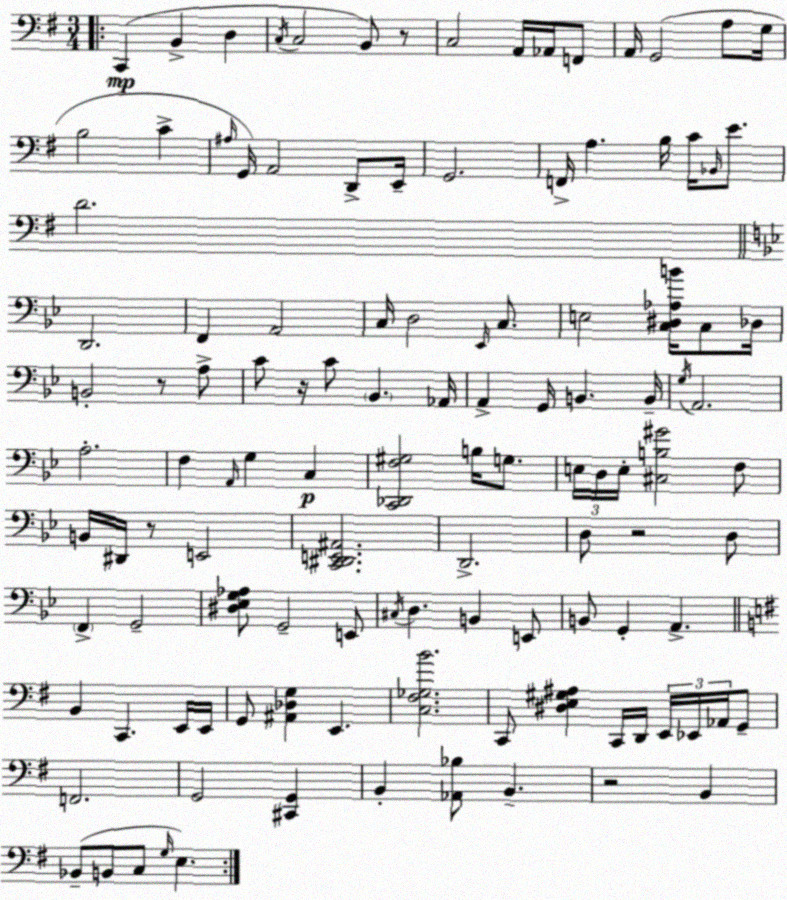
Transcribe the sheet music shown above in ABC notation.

X:1
T:
M:3/4
L:1/8
K:G clef=bass
|: (!mp!C,,2 !accent!B,,2 D,2 | {/C,/2} C,4 B,,) z | C,4 A,,/2 _A,,/2 =F,, | A,,/2 (G,,4 A, G,/2 |
B,4 !accent!C2 | {^A,/2} G,,/2) =A,,4 !accent!D,, !tenuto!E,,/2 | G,,6 | !accent!=F,,/2 A,3 B,/2 C/2 {_B,,/2} E3/2 |
D6 ||
K:Gm clef=bass
D,,6 | F,,2 A,,4 | C,/2 D,4 {E,,/2} C,3/2 | =E,4 [C,^D,_A,=B]/2 C, _D,/2 |
.=B,,4 z !accent!A, | C z/2 C B,,3 _A,,/2 | !accent!A,,2 G,,/2 =B,,3 !tenuto!=B,,/2 | {/G,/2} A,,6 |
.A,6 | F,2 {A,,/2} G,2 !p!C,2 | [C,,_D,,F,^G,]4 =B,/2 =G,3/2 | (3=E,/2 D,/2 .=E,/2 [^C,=B,^G]4 F, |
=B,,/2 ^D,,/2 z =E,,4 | [C,,^D,,=E,,^A,,]6 | !accent!D,,6 | D, z4 D, |
!accent!F,,2 !tenuto!G,,4 | [^D,E,G,_A,] !tenuto!G,,4 =E,, | {/^C,/2} D,3 =B,,2 =E,, | =B,, .G,,2 !accent!A,,3 ||
K:Em clef=bass
B,,2 C,,3 E,,/2 E,,/2 | G,, [^A,,_D,G,]2 E,,3 | [C,F,_G,B]6 | C,, [^D,E,^G,^A,]2 C,,/2 =D,,/2 (3E,,/2 _E,,/2 _A,,/2 !tenuto!=G,, |
=F,,6 | G,,4 [^C,,G,,]2 | .B,,2 [_A,,_B,] !tenuto!=B,,3 | z4 B,,2 |
(!tenuto!_B,, =B,, C, {G,/2} E,3) :|